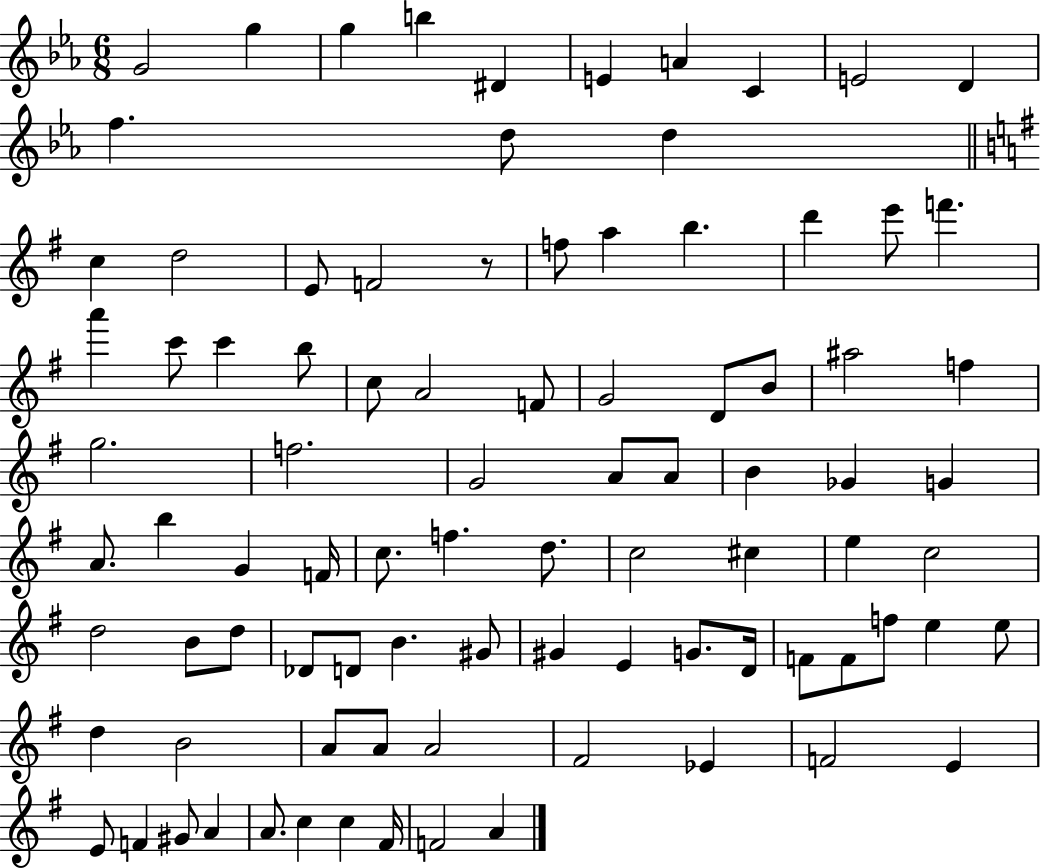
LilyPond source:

{
  \clef treble
  \numericTimeSignature
  \time 6/8
  \key ees \major
  g'2 g''4 | g''4 b''4 dis'4 | e'4 a'4 c'4 | e'2 d'4 | \break f''4. d''8 d''4 | \bar "||" \break \key g \major c''4 d''2 | e'8 f'2 r8 | f''8 a''4 b''4. | d'''4 e'''8 f'''4. | \break a'''4 c'''8 c'''4 b''8 | c''8 a'2 f'8 | g'2 d'8 b'8 | ais''2 f''4 | \break g''2. | f''2. | g'2 a'8 a'8 | b'4 ges'4 g'4 | \break a'8. b''4 g'4 f'16 | c''8. f''4. d''8. | c''2 cis''4 | e''4 c''2 | \break d''2 b'8 d''8 | des'8 d'8 b'4. gis'8 | gis'4 e'4 g'8. d'16 | f'8 f'8 f''8 e''4 e''8 | \break d''4 b'2 | a'8 a'8 a'2 | fis'2 ees'4 | f'2 e'4 | \break e'8 f'4 gis'8 a'4 | a'8. c''4 c''4 fis'16 | f'2 a'4 | \bar "|."
}